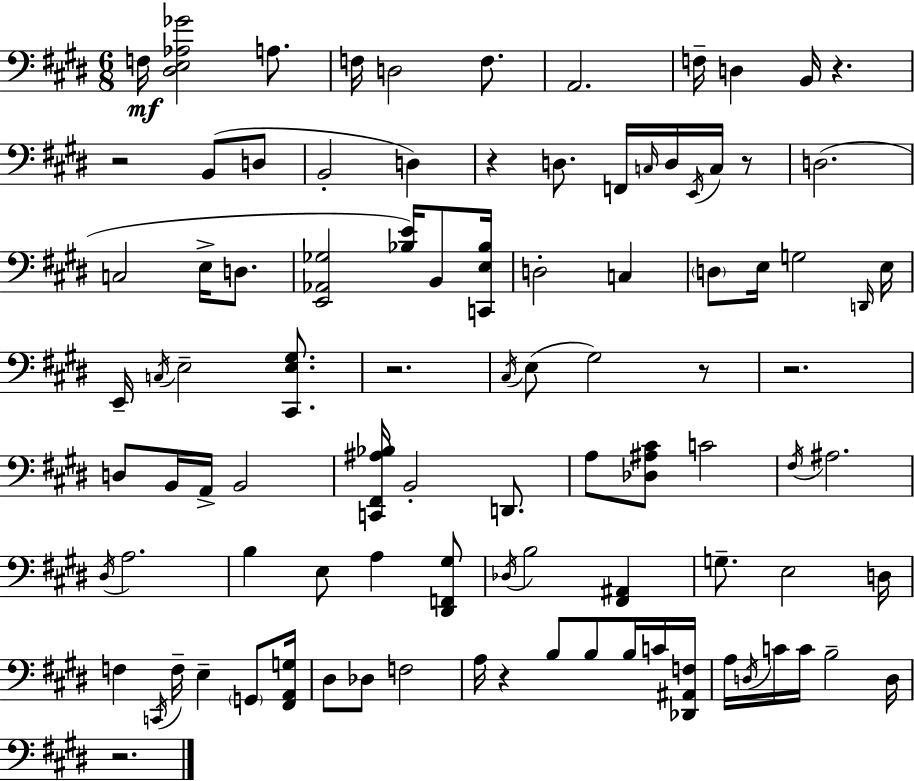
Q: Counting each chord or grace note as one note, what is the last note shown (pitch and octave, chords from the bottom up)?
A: D3